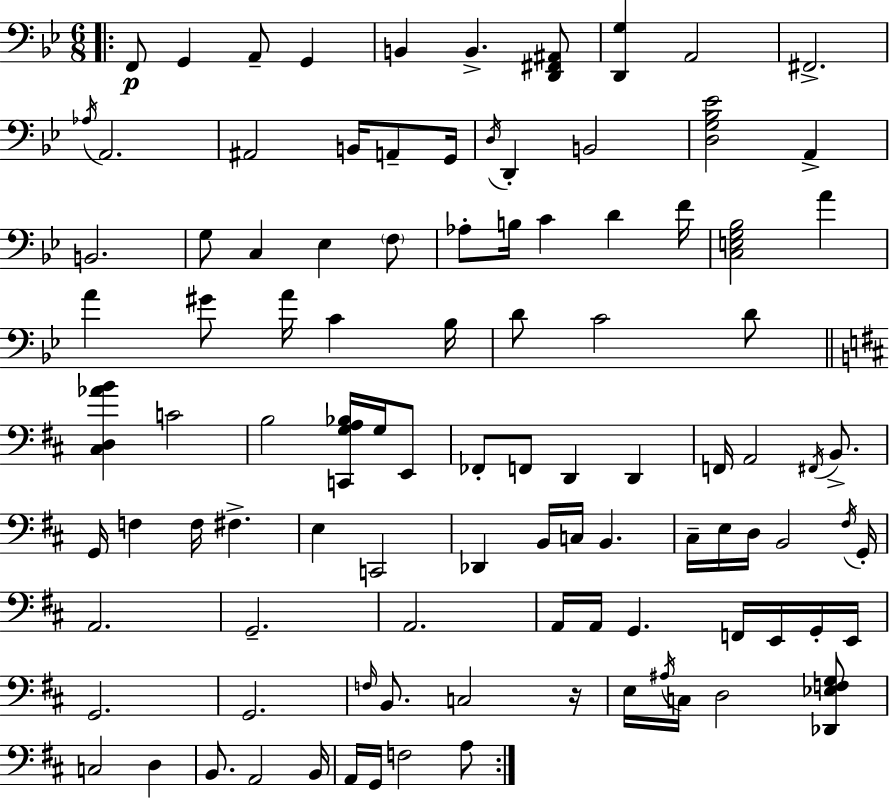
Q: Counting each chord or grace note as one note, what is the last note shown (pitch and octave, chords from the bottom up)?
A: A3